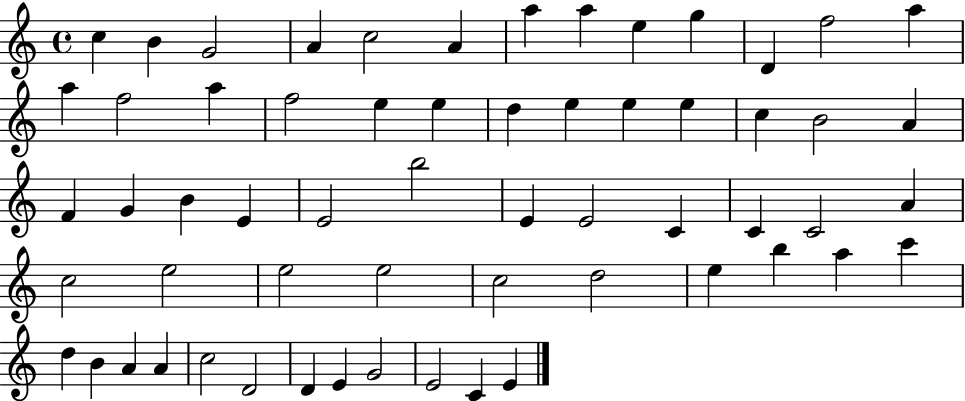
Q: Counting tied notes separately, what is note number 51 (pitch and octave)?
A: A4